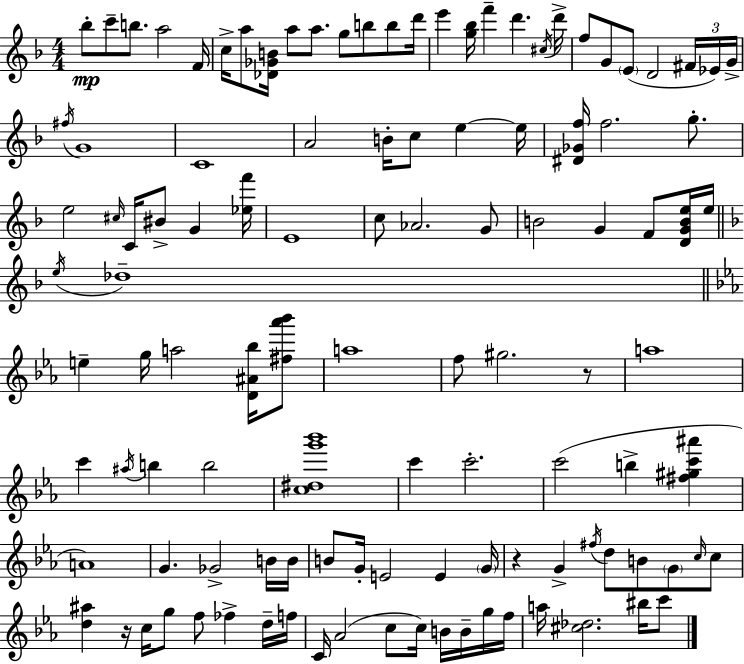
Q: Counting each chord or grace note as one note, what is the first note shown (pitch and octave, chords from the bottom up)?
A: Bb5